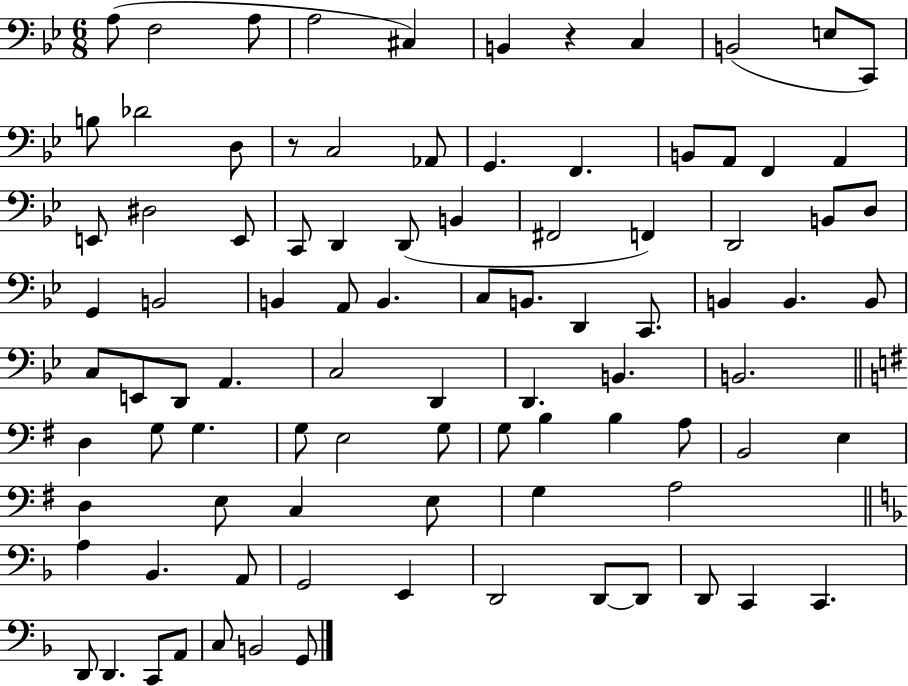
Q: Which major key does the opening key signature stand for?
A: Bb major